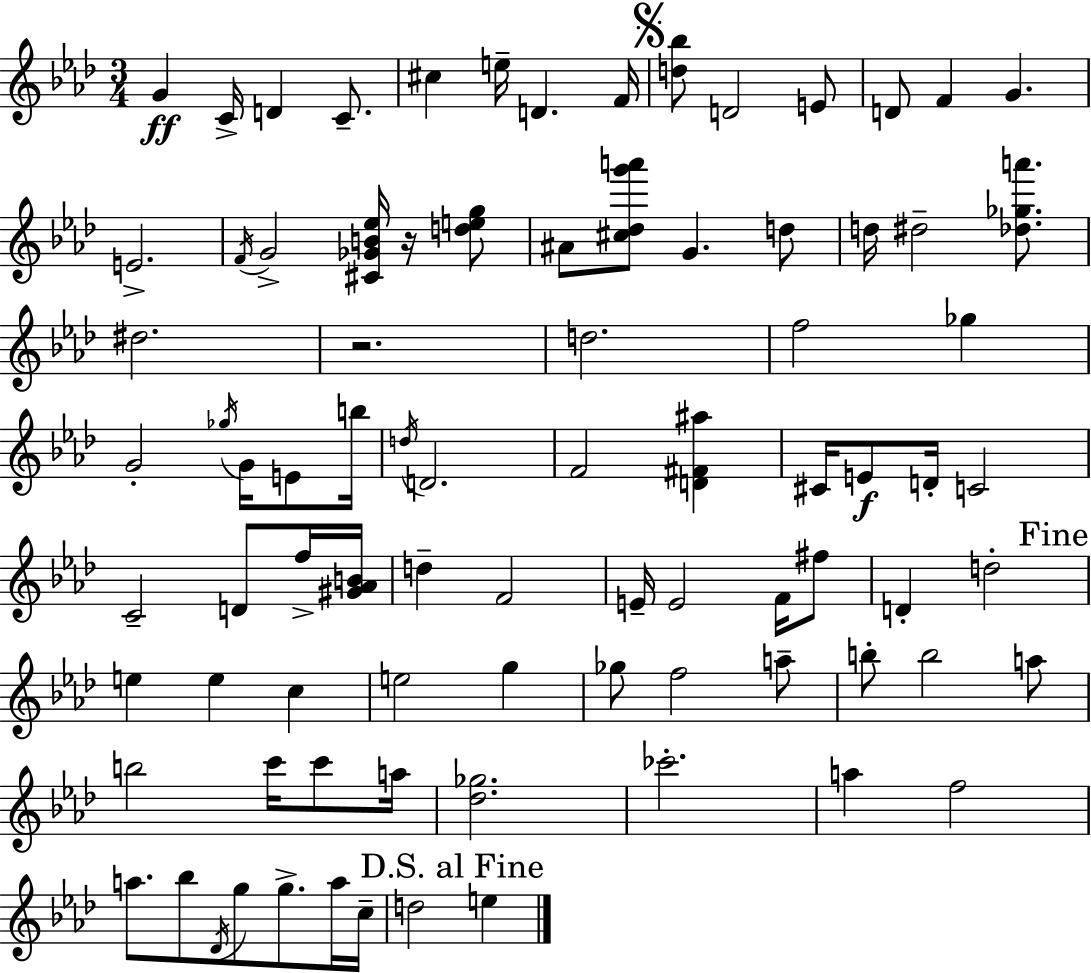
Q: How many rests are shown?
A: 2